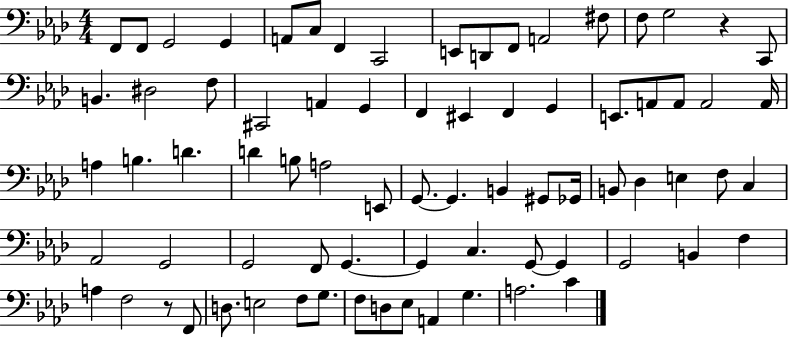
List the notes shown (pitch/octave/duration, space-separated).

F2/e F2/e G2/h G2/q A2/e C3/e F2/q C2/h E2/e D2/e F2/e A2/h F#3/e F3/e G3/h R/q C2/e B2/q. D#3/h F3/e C#2/h A2/q G2/q F2/q E#2/q F2/q G2/q E2/e. A2/e A2/e A2/h A2/s A3/q B3/q. D4/q. D4/q B3/e A3/h E2/e G2/e. G2/q. B2/q G#2/e Gb2/s B2/e Db3/q E3/q F3/e C3/q Ab2/h G2/h G2/h F2/e G2/q. G2/q C3/q. G2/e G2/q G2/h B2/q F3/q A3/q F3/h R/e F2/e D3/e. E3/h F3/e G3/e. F3/e D3/e Eb3/e A2/q G3/q. A3/h. C4/q